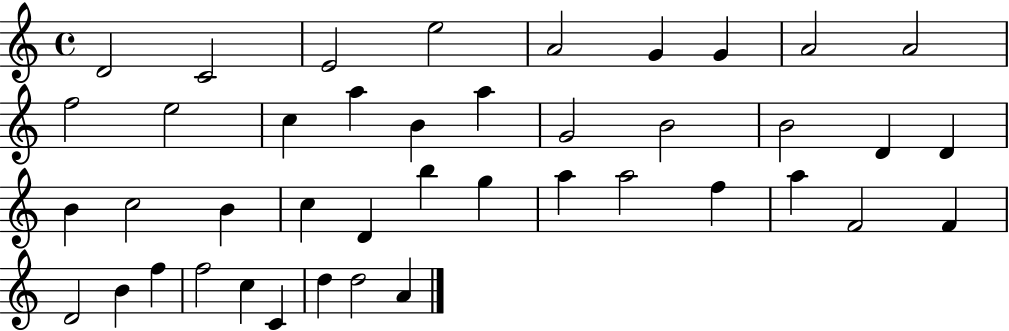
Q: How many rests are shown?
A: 0